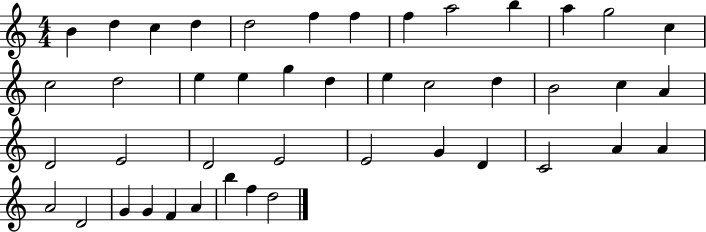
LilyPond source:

{
  \clef treble
  \numericTimeSignature
  \time 4/4
  \key c \major
  b'4 d''4 c''4 d''4 | d''2 f''4 f''4 | f''4 a''2 b''4 | a''4 g''2 c''4 | \break c''2 d''2 | e''4 e''4 g''4 d''4 | e''4 c''2 d''4 | b'2 c''4 a'4 | \break d'2 e'2 | d'2 e'2 | e'2 g'4 d'4 | c'2 a'4 a'4 | \break a'2 d'2 | g'4 g'4 f'4 a'4 | b''4 f''4 d''2 | \bar "|."
}